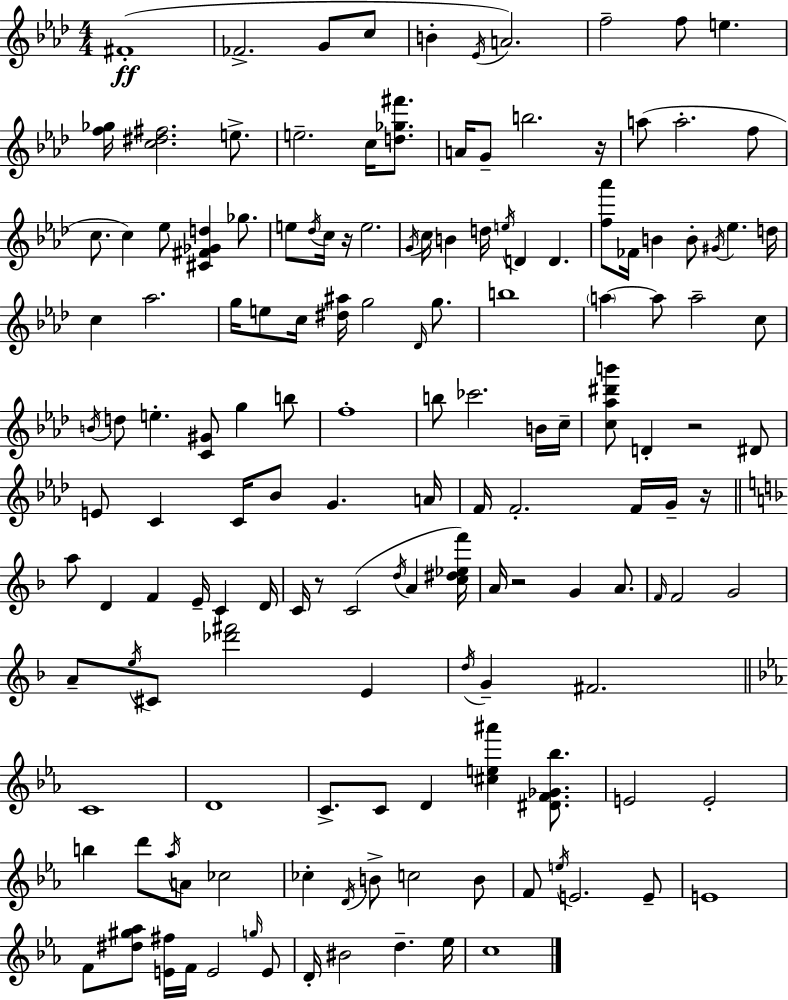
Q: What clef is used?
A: treble